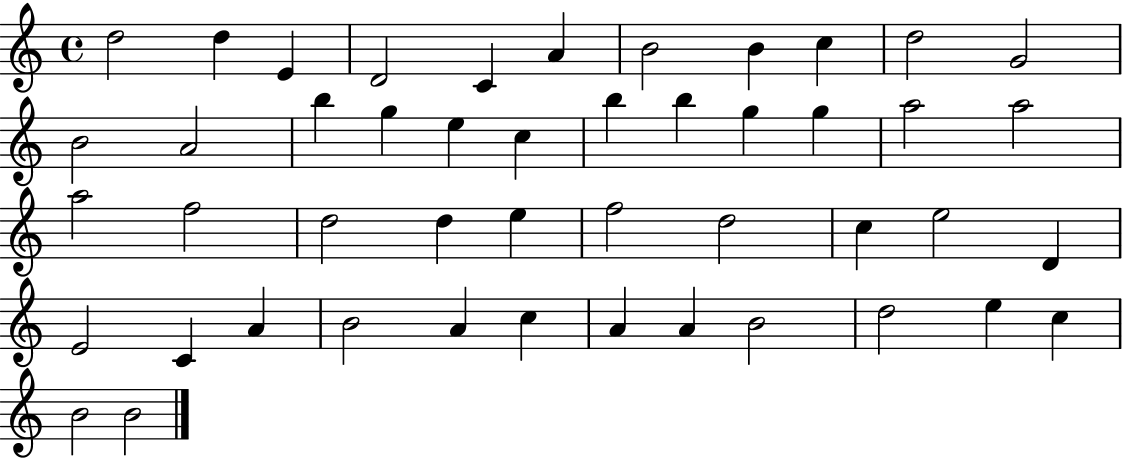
X:1
T:
M:C
L:1/8
K:C
d4 d2 E2 | D4 C2 A2 | B4 B2 c2 | d4 G4 |
B4 A4 | b2 g2 e2 c2 | b2 b2 g2 g2 | a4 a4 |
a4 f4 | d4 d2 e2 | f4 d4 | c2 e4 D2 |
E4 C2 A2 | B4 A2 c2 | A2 A2 B4 | d4 e2 c2 |
B4 B4 |]